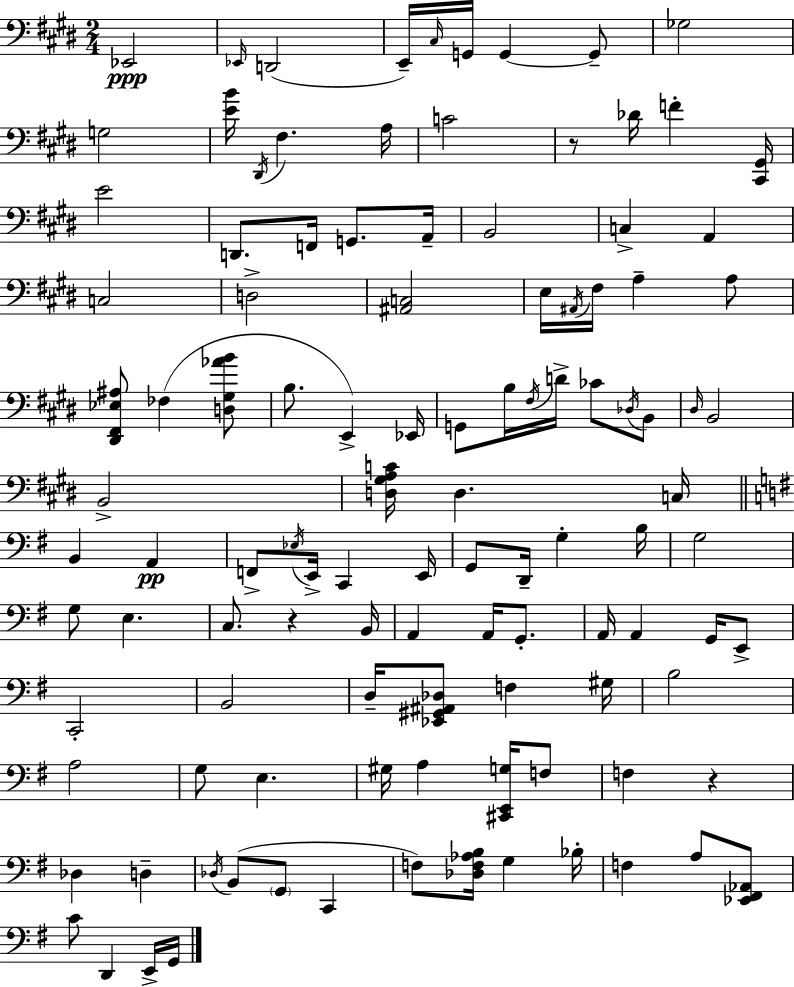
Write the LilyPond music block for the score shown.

{
  \clef bass
  \numericTimeSignature
  \time 2/4
  \key e \major
  ees,2\ppp | \grace { ees,16 }( d,2 | e,16--) \grace { cis16 } g,16 g,4~ g,8-- | ges2 | \break g2 | <e' b'>16 \acciaccatura { dis,16 } fis4. a16 | c'2 | r8 des'16 f'4-. <cis, gis,>16 | \break e'2 | d,8. f,16 g,8. a,16-- | b,2 | c4-> a,4 | \break c2 | d2-> | <ais, c>2 | e16 \acciaccatura { ais,16 } fis16 a4-- a8 | \break <dis, fis, ees ais>8 fes4( <d gis aes' b'>8 | b8. e,4->) ees,16 | g,8 b16 \acciaccatura { fis16 } d'16-> ces'8 \acciaccatura { des16 } b,8 | \grace { dis16 } b,2 | \break b,2-> | <d gis a c'>16 d4. c16 | \bar "||" \break \key e \minor b,4 a,4\pp | f,8-> \acciaccatura { ees16 } e,16-> c,4 e,16 | g,8 d,16-- g4-. b16 | g2 | \break g8 e4. | c8. r4 b,16 | a,4 a,16 g,8.-. | a,16 a,4 g,16 e,8-> | \break c,2-. | b,2 | d16-- <ees, gis, ais, des>8 f4 gis16 | b2 | \break a2 | g8 e4. | gis16 a4 <cis, e, g>16 f8 | f4 r4 | \break des4 d4-- | \acciaccatura { des16 } b,8( \parenthesize g,8 c,4 | f8) <des f aes b>16 g4 bes16-. | f4 a8 <ees, fis, aes,>8 | \break c'8 d,4 e,16-> g,16 | \bar "|."
}